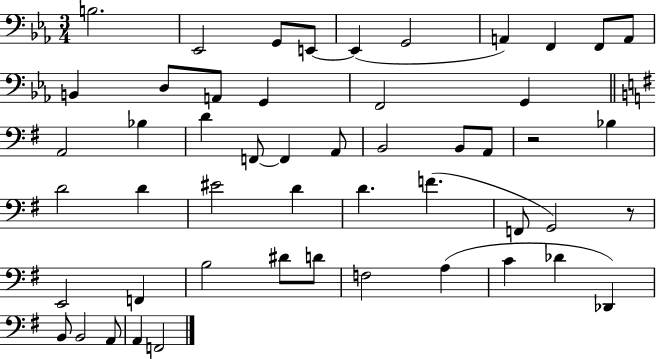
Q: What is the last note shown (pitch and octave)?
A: F2